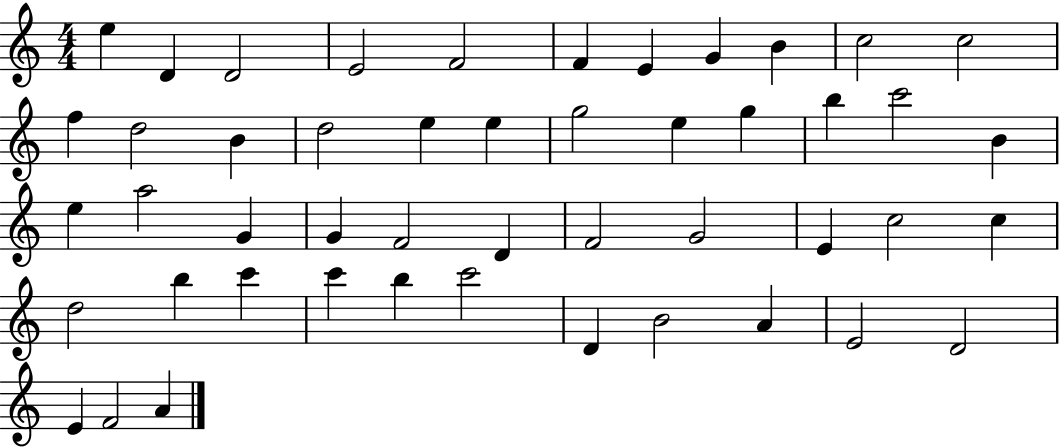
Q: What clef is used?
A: treble